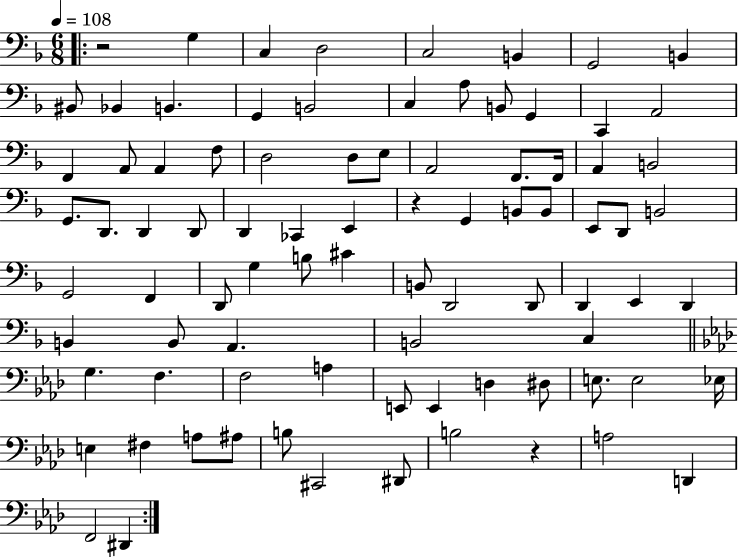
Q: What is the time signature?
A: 6/8